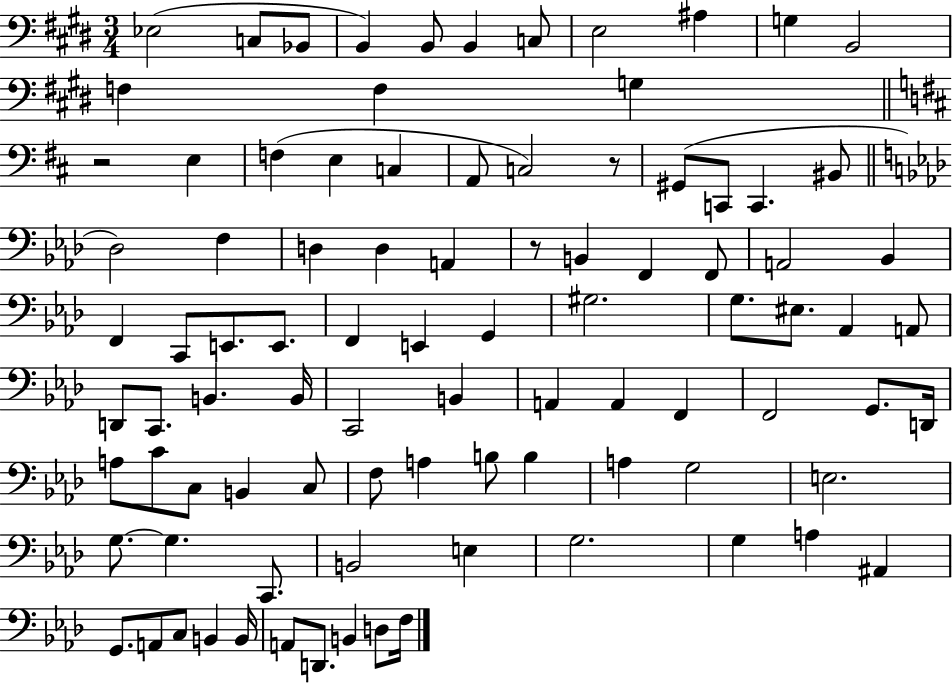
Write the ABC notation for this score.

X:1
T:
M:3/4
L:1/8
K:E clef=bass
(_E,4 =C, _B,, | B,,2) B,, B,,2 =C, | E,4 ^A,2 | =G,2 B,,4 |
=F,2 =F,2 =G,2 ||
K:Bm clef=bass
z4 E,2 | (=F,2 E,2 =C,2 | A,, =C,4) z | (^G,, =C,, =C,,3 ^B,, ||
K:Ab clef=bass
D,4) F,2 | =D,2 =D,2 =A,,2 | z =B,,2 F,,2 F,, | =A,,4 B,,2 |
F,,2 C,, =E,,3/2 =E,,3/2 | F,,2 =E,,2 G,,2 | ^G,6 | G,3/2 ^E,3/2 A,,2 =A,, |
=D,, C,,3/2 =B,,3 =B,,/2 | C,,4 =B,,2 | =A,,2 =A,,2 F,,2 | F,,4 G,,3/2 =D,,/2 |
=A, C C, =B,,2 C, | F, =A,2 =B, =B,2 | =A,2 G,4 | =E,6 |
G,3/2- G,3 C,,3/2 | =B,,4 =E,2 | G,6 | G,2 =A,2 ^A,,2 |
G,,3/2 =A,, C, =B,,2 =B,,/2 | =A,, =D,,3/2 =B,,2 =D, F,/2 |]